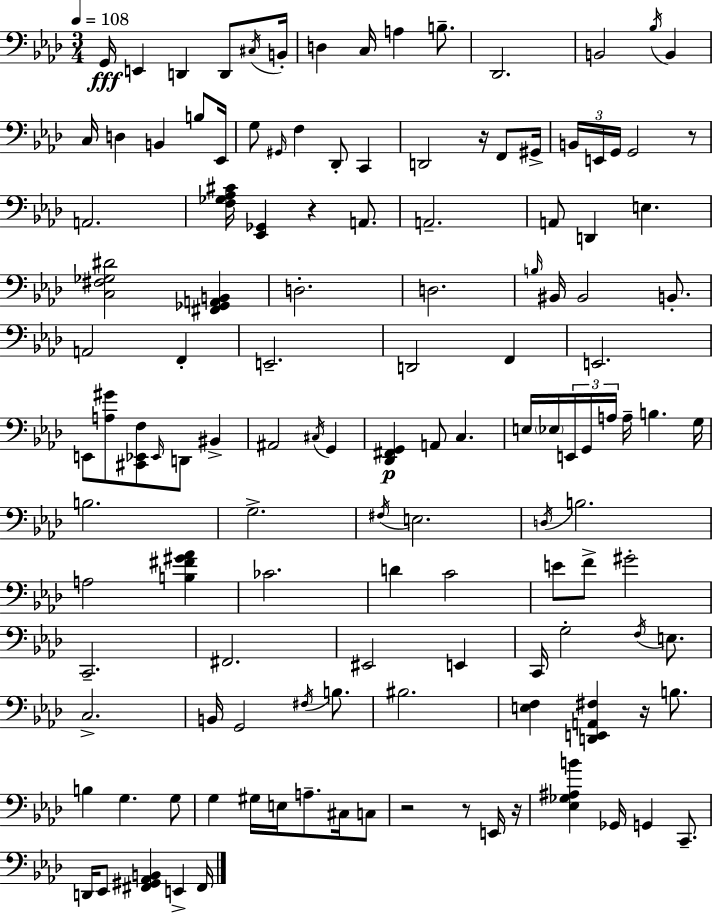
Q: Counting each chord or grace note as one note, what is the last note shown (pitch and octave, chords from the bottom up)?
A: F#2